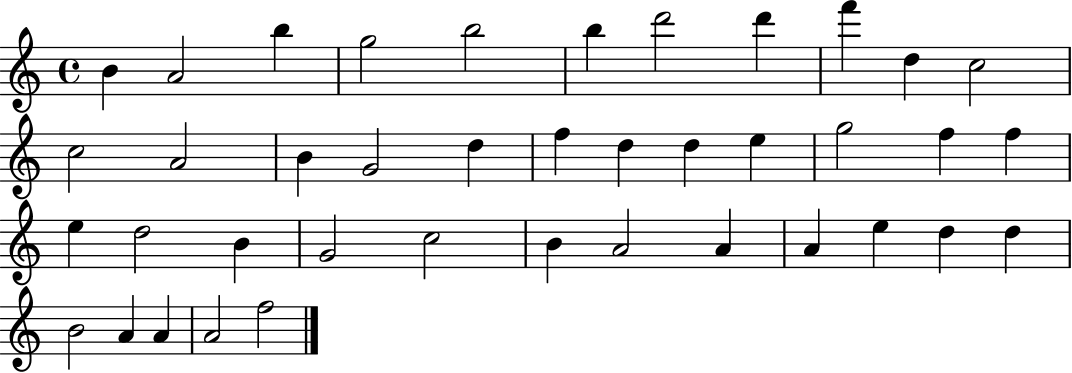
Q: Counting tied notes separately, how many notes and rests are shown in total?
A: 40